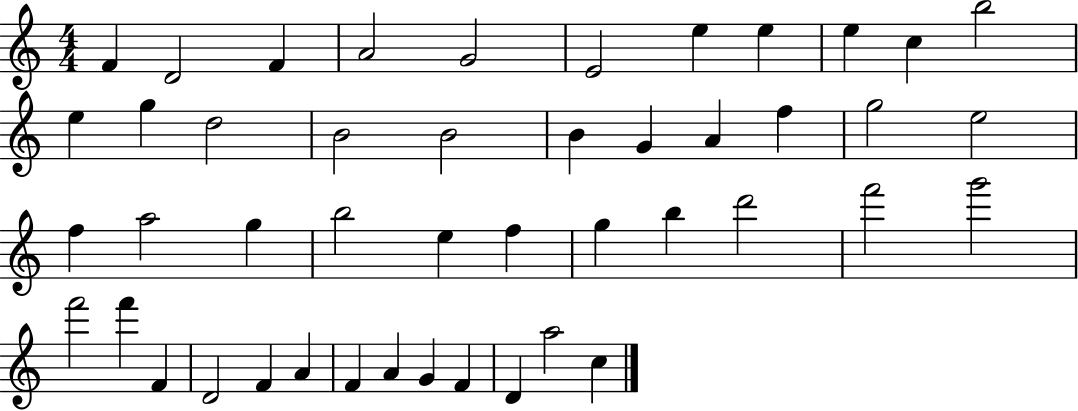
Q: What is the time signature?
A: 4/4